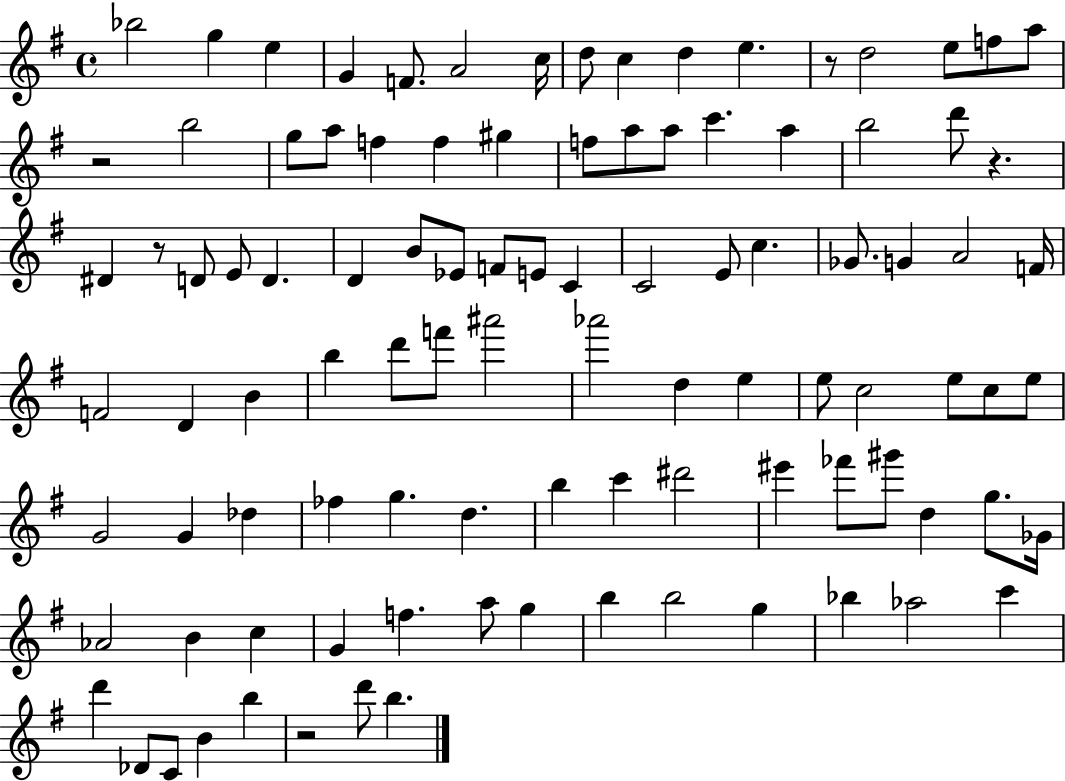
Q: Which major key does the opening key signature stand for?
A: G major